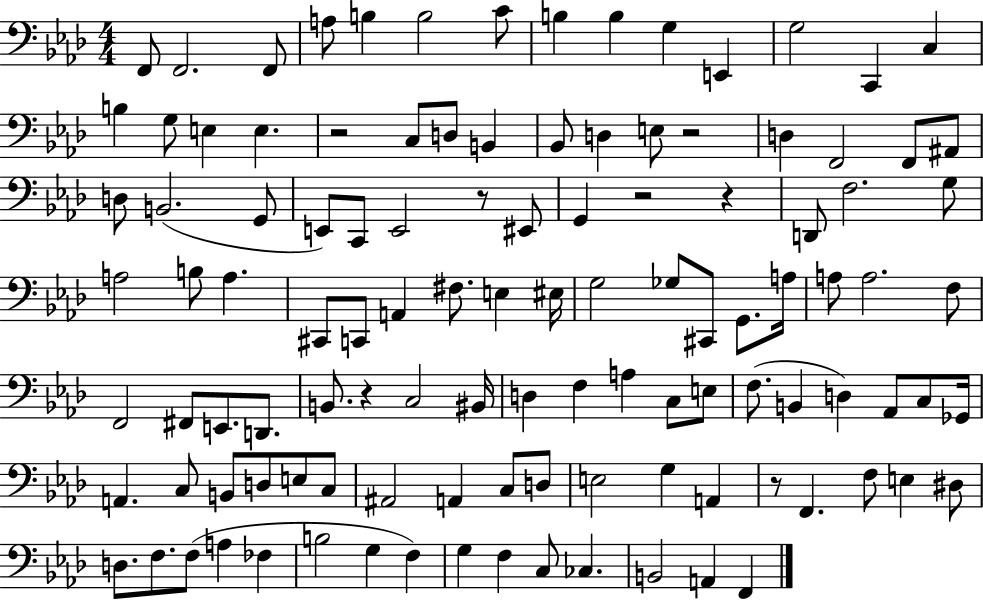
X:1
T:
M:4/4
L:1/8
K:Ab clef=bass
F,, F,,6 F,, | =A, =B,2 =B,4 C | =B,2 =B,2 G,2 =E,,2 | G,4 C,,2 C,2 |
=B,2 G, =E,2 =E,3 | z4 C, =D, =B,,2 | B,, =D,2 =E, z4 | =D,2 F,,4 F,, ^A,, |
=D, (=B,,6 G,, | =E,,) C,, =E,,4 z ^E,, | G,,2 z4 z2 | =D,, F,6 G, |
=A,4 =B, =A,3 | ^C,, =C,, =A,,2 ^F,3/2 =E,2 ^E,/2 | G,4 _G, ^C,, =G,,3/2 =A,/2 | =A, =A,6 F, |
F,,4 ^F,, =E,,3/2 =D,,3/2 | =B,,3/2 z2 C,4 ^B,,/2 | =D,2 F,2 =A,2 C, =E, | (F,3/2 =B,,2 =D,2) A,, C, _G,,/2 |
=A,,3 C, =B,, =D, =E, C, | ^A,,4 =A,,2 C, =D, | =E,4 G,2 =A,,2 | z F,,3 F, =E,2 ^D, |
=D,3/2 F,3/2 (F, =A,2 _F,2 | =B,4 G,2 F,2) | G,2 F,2 C, _C,3 | =B,,4 =A,,2 F,,2 |]